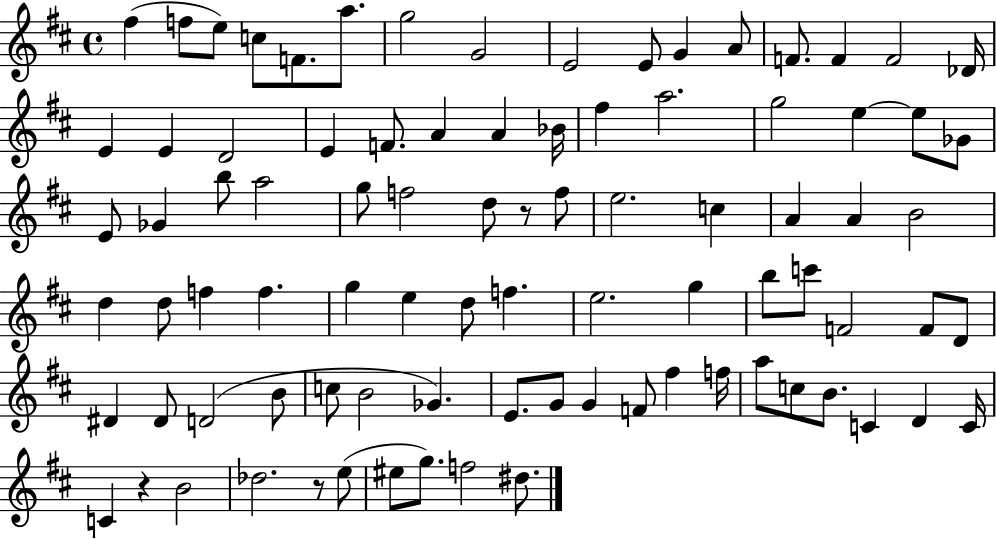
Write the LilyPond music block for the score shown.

{
  \clef treble
  \time 4/4
  \defaultTimeSignature
  \key d \major
  fis''4( f''8 e''8) c''8 f'8. a''8. | g''2 g'2 | e'2 e'8 g'4 a'8 | f'8. f'4 f'2 des'16 | \break e'4 e'4 d'2 | e'4 f'8. a'4 a'4 bes'16 | fis''4 a''2. | g''2 e''4~ e''8 ges'8 | \break e'8 ges'4 b''8 a''2 | g''8 f''2 d''8 r8 f''8 | e''2. c''4 | a'4 a'4 b'2 | \break d''4 d''8 f''4 f''4. | g''4 e''4 d''8 f''4. | e''2. g''4 | b''8 c'''8 f'2 f'8 d'8 | \break dis'4 dis'8 d'2( b'8 | c''8 b'2 ges'4.) | e'8. g'8 g'4 f'8 fis''4 f''16 | a''8 c''8 b'8. c'4 d'4 c'16 | \break c'4 r4 b'2 | des''2. r8 e''8( | eis''8 g''8.) f''2 dis''8. | \bar "|."
}